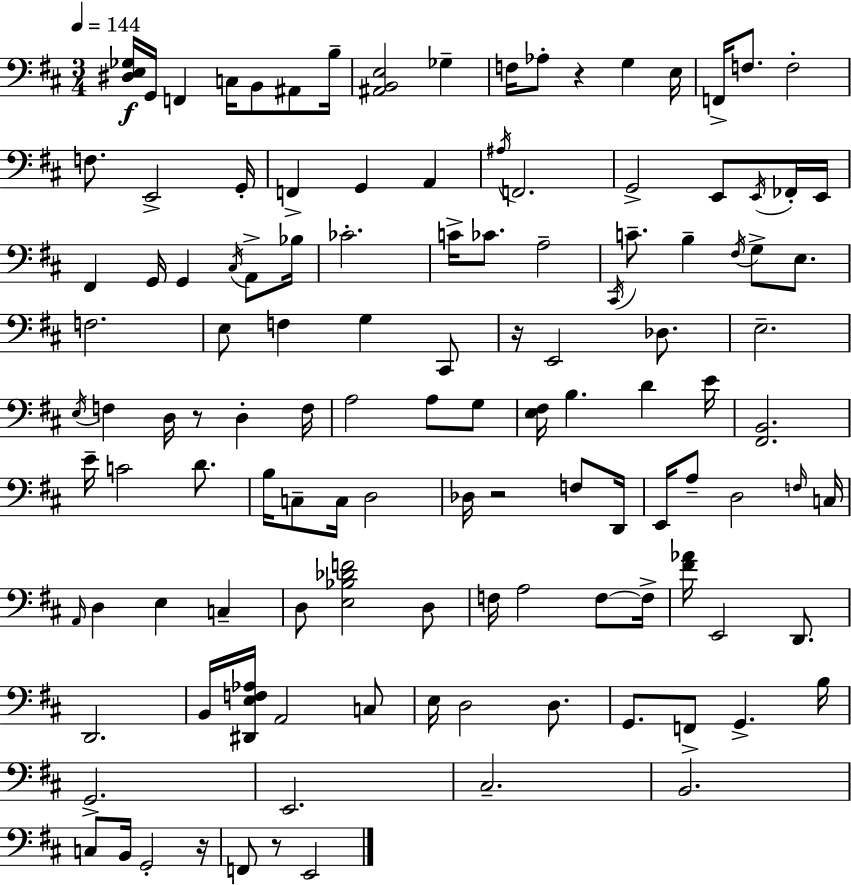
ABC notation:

X:1
T:
M:3/4
L:1/8
Q:1/4=144
K:D clef=bass
!f![^D,E,_G,]/2 =G,,/2 =F,,2 =C,/2 B,, ^A,, !tenuto!B,/2 | [^A,,B,,E,]4 !tenuto!_G,2 | =F,/2 ._A, z2 G,2 E,/2 | !accent!=F,,/2 =F,3/2 .=F,4 |
=F,3/2 !accent!E,,4 .G,,/2 | !accent!=F,,2 G,,2 A,,2 | {/^A,/2} =F,,6 | !accent!G,,4 E,, {/E,,/2} ._F,,/2 E,,/2 |
F,,2 G,,/2 G,,2 {/C,/2} !accent!A,, _B,/2 | ._C6 | !accent!=C/2 _C3/2 !tenuto!A,4 | {/C,,/2} !tenuto!=C3/2 !tenuto!B,2 {/F,/2} !accent!G, E,3/2 |
=F,6 | E, =F,2 G,2 C,, | z/2 E,,4 _D,3/2 | !tenuto!E,6 |
{/E,/2} =F,2 D,/2 z .D,2 =F,/2 | A,4 A, G, | [E,F,]/2 B,3 D2 E/2 | [F,,B,,]6 |
!tenuto!E/2 =C4 D3/2 | B,/2 !tenuto!=C, =C,/2 D,4 | _D,/2 z4 =F, =D,,/2 | E,,/2 !tenuto!A, D,4 {=F,/2} =C,/2 |
{A,,/2} D,2 E,2 !tenuto!=C,2 | D, [E,_B,_D=F]4 =D, | =F,/2 A,4 =F,- !accent!=F,/2 | [F_A]/2 E,,4 D,,3/2 |
D,,6 | B,,/2 [^D,,E,=F,_A,]/2 =A,,4 =C, | E,/2 D,4 D,3/2 | G,,3/2 !accent!=F,, !accent!G,,3 B,/2 |
!accent!G,,6 | E,,6 | !tenuto!C,6 | B,,6 |
=C, B,,/2 .G,,4 z/2 | =F,, z E,,4 |]